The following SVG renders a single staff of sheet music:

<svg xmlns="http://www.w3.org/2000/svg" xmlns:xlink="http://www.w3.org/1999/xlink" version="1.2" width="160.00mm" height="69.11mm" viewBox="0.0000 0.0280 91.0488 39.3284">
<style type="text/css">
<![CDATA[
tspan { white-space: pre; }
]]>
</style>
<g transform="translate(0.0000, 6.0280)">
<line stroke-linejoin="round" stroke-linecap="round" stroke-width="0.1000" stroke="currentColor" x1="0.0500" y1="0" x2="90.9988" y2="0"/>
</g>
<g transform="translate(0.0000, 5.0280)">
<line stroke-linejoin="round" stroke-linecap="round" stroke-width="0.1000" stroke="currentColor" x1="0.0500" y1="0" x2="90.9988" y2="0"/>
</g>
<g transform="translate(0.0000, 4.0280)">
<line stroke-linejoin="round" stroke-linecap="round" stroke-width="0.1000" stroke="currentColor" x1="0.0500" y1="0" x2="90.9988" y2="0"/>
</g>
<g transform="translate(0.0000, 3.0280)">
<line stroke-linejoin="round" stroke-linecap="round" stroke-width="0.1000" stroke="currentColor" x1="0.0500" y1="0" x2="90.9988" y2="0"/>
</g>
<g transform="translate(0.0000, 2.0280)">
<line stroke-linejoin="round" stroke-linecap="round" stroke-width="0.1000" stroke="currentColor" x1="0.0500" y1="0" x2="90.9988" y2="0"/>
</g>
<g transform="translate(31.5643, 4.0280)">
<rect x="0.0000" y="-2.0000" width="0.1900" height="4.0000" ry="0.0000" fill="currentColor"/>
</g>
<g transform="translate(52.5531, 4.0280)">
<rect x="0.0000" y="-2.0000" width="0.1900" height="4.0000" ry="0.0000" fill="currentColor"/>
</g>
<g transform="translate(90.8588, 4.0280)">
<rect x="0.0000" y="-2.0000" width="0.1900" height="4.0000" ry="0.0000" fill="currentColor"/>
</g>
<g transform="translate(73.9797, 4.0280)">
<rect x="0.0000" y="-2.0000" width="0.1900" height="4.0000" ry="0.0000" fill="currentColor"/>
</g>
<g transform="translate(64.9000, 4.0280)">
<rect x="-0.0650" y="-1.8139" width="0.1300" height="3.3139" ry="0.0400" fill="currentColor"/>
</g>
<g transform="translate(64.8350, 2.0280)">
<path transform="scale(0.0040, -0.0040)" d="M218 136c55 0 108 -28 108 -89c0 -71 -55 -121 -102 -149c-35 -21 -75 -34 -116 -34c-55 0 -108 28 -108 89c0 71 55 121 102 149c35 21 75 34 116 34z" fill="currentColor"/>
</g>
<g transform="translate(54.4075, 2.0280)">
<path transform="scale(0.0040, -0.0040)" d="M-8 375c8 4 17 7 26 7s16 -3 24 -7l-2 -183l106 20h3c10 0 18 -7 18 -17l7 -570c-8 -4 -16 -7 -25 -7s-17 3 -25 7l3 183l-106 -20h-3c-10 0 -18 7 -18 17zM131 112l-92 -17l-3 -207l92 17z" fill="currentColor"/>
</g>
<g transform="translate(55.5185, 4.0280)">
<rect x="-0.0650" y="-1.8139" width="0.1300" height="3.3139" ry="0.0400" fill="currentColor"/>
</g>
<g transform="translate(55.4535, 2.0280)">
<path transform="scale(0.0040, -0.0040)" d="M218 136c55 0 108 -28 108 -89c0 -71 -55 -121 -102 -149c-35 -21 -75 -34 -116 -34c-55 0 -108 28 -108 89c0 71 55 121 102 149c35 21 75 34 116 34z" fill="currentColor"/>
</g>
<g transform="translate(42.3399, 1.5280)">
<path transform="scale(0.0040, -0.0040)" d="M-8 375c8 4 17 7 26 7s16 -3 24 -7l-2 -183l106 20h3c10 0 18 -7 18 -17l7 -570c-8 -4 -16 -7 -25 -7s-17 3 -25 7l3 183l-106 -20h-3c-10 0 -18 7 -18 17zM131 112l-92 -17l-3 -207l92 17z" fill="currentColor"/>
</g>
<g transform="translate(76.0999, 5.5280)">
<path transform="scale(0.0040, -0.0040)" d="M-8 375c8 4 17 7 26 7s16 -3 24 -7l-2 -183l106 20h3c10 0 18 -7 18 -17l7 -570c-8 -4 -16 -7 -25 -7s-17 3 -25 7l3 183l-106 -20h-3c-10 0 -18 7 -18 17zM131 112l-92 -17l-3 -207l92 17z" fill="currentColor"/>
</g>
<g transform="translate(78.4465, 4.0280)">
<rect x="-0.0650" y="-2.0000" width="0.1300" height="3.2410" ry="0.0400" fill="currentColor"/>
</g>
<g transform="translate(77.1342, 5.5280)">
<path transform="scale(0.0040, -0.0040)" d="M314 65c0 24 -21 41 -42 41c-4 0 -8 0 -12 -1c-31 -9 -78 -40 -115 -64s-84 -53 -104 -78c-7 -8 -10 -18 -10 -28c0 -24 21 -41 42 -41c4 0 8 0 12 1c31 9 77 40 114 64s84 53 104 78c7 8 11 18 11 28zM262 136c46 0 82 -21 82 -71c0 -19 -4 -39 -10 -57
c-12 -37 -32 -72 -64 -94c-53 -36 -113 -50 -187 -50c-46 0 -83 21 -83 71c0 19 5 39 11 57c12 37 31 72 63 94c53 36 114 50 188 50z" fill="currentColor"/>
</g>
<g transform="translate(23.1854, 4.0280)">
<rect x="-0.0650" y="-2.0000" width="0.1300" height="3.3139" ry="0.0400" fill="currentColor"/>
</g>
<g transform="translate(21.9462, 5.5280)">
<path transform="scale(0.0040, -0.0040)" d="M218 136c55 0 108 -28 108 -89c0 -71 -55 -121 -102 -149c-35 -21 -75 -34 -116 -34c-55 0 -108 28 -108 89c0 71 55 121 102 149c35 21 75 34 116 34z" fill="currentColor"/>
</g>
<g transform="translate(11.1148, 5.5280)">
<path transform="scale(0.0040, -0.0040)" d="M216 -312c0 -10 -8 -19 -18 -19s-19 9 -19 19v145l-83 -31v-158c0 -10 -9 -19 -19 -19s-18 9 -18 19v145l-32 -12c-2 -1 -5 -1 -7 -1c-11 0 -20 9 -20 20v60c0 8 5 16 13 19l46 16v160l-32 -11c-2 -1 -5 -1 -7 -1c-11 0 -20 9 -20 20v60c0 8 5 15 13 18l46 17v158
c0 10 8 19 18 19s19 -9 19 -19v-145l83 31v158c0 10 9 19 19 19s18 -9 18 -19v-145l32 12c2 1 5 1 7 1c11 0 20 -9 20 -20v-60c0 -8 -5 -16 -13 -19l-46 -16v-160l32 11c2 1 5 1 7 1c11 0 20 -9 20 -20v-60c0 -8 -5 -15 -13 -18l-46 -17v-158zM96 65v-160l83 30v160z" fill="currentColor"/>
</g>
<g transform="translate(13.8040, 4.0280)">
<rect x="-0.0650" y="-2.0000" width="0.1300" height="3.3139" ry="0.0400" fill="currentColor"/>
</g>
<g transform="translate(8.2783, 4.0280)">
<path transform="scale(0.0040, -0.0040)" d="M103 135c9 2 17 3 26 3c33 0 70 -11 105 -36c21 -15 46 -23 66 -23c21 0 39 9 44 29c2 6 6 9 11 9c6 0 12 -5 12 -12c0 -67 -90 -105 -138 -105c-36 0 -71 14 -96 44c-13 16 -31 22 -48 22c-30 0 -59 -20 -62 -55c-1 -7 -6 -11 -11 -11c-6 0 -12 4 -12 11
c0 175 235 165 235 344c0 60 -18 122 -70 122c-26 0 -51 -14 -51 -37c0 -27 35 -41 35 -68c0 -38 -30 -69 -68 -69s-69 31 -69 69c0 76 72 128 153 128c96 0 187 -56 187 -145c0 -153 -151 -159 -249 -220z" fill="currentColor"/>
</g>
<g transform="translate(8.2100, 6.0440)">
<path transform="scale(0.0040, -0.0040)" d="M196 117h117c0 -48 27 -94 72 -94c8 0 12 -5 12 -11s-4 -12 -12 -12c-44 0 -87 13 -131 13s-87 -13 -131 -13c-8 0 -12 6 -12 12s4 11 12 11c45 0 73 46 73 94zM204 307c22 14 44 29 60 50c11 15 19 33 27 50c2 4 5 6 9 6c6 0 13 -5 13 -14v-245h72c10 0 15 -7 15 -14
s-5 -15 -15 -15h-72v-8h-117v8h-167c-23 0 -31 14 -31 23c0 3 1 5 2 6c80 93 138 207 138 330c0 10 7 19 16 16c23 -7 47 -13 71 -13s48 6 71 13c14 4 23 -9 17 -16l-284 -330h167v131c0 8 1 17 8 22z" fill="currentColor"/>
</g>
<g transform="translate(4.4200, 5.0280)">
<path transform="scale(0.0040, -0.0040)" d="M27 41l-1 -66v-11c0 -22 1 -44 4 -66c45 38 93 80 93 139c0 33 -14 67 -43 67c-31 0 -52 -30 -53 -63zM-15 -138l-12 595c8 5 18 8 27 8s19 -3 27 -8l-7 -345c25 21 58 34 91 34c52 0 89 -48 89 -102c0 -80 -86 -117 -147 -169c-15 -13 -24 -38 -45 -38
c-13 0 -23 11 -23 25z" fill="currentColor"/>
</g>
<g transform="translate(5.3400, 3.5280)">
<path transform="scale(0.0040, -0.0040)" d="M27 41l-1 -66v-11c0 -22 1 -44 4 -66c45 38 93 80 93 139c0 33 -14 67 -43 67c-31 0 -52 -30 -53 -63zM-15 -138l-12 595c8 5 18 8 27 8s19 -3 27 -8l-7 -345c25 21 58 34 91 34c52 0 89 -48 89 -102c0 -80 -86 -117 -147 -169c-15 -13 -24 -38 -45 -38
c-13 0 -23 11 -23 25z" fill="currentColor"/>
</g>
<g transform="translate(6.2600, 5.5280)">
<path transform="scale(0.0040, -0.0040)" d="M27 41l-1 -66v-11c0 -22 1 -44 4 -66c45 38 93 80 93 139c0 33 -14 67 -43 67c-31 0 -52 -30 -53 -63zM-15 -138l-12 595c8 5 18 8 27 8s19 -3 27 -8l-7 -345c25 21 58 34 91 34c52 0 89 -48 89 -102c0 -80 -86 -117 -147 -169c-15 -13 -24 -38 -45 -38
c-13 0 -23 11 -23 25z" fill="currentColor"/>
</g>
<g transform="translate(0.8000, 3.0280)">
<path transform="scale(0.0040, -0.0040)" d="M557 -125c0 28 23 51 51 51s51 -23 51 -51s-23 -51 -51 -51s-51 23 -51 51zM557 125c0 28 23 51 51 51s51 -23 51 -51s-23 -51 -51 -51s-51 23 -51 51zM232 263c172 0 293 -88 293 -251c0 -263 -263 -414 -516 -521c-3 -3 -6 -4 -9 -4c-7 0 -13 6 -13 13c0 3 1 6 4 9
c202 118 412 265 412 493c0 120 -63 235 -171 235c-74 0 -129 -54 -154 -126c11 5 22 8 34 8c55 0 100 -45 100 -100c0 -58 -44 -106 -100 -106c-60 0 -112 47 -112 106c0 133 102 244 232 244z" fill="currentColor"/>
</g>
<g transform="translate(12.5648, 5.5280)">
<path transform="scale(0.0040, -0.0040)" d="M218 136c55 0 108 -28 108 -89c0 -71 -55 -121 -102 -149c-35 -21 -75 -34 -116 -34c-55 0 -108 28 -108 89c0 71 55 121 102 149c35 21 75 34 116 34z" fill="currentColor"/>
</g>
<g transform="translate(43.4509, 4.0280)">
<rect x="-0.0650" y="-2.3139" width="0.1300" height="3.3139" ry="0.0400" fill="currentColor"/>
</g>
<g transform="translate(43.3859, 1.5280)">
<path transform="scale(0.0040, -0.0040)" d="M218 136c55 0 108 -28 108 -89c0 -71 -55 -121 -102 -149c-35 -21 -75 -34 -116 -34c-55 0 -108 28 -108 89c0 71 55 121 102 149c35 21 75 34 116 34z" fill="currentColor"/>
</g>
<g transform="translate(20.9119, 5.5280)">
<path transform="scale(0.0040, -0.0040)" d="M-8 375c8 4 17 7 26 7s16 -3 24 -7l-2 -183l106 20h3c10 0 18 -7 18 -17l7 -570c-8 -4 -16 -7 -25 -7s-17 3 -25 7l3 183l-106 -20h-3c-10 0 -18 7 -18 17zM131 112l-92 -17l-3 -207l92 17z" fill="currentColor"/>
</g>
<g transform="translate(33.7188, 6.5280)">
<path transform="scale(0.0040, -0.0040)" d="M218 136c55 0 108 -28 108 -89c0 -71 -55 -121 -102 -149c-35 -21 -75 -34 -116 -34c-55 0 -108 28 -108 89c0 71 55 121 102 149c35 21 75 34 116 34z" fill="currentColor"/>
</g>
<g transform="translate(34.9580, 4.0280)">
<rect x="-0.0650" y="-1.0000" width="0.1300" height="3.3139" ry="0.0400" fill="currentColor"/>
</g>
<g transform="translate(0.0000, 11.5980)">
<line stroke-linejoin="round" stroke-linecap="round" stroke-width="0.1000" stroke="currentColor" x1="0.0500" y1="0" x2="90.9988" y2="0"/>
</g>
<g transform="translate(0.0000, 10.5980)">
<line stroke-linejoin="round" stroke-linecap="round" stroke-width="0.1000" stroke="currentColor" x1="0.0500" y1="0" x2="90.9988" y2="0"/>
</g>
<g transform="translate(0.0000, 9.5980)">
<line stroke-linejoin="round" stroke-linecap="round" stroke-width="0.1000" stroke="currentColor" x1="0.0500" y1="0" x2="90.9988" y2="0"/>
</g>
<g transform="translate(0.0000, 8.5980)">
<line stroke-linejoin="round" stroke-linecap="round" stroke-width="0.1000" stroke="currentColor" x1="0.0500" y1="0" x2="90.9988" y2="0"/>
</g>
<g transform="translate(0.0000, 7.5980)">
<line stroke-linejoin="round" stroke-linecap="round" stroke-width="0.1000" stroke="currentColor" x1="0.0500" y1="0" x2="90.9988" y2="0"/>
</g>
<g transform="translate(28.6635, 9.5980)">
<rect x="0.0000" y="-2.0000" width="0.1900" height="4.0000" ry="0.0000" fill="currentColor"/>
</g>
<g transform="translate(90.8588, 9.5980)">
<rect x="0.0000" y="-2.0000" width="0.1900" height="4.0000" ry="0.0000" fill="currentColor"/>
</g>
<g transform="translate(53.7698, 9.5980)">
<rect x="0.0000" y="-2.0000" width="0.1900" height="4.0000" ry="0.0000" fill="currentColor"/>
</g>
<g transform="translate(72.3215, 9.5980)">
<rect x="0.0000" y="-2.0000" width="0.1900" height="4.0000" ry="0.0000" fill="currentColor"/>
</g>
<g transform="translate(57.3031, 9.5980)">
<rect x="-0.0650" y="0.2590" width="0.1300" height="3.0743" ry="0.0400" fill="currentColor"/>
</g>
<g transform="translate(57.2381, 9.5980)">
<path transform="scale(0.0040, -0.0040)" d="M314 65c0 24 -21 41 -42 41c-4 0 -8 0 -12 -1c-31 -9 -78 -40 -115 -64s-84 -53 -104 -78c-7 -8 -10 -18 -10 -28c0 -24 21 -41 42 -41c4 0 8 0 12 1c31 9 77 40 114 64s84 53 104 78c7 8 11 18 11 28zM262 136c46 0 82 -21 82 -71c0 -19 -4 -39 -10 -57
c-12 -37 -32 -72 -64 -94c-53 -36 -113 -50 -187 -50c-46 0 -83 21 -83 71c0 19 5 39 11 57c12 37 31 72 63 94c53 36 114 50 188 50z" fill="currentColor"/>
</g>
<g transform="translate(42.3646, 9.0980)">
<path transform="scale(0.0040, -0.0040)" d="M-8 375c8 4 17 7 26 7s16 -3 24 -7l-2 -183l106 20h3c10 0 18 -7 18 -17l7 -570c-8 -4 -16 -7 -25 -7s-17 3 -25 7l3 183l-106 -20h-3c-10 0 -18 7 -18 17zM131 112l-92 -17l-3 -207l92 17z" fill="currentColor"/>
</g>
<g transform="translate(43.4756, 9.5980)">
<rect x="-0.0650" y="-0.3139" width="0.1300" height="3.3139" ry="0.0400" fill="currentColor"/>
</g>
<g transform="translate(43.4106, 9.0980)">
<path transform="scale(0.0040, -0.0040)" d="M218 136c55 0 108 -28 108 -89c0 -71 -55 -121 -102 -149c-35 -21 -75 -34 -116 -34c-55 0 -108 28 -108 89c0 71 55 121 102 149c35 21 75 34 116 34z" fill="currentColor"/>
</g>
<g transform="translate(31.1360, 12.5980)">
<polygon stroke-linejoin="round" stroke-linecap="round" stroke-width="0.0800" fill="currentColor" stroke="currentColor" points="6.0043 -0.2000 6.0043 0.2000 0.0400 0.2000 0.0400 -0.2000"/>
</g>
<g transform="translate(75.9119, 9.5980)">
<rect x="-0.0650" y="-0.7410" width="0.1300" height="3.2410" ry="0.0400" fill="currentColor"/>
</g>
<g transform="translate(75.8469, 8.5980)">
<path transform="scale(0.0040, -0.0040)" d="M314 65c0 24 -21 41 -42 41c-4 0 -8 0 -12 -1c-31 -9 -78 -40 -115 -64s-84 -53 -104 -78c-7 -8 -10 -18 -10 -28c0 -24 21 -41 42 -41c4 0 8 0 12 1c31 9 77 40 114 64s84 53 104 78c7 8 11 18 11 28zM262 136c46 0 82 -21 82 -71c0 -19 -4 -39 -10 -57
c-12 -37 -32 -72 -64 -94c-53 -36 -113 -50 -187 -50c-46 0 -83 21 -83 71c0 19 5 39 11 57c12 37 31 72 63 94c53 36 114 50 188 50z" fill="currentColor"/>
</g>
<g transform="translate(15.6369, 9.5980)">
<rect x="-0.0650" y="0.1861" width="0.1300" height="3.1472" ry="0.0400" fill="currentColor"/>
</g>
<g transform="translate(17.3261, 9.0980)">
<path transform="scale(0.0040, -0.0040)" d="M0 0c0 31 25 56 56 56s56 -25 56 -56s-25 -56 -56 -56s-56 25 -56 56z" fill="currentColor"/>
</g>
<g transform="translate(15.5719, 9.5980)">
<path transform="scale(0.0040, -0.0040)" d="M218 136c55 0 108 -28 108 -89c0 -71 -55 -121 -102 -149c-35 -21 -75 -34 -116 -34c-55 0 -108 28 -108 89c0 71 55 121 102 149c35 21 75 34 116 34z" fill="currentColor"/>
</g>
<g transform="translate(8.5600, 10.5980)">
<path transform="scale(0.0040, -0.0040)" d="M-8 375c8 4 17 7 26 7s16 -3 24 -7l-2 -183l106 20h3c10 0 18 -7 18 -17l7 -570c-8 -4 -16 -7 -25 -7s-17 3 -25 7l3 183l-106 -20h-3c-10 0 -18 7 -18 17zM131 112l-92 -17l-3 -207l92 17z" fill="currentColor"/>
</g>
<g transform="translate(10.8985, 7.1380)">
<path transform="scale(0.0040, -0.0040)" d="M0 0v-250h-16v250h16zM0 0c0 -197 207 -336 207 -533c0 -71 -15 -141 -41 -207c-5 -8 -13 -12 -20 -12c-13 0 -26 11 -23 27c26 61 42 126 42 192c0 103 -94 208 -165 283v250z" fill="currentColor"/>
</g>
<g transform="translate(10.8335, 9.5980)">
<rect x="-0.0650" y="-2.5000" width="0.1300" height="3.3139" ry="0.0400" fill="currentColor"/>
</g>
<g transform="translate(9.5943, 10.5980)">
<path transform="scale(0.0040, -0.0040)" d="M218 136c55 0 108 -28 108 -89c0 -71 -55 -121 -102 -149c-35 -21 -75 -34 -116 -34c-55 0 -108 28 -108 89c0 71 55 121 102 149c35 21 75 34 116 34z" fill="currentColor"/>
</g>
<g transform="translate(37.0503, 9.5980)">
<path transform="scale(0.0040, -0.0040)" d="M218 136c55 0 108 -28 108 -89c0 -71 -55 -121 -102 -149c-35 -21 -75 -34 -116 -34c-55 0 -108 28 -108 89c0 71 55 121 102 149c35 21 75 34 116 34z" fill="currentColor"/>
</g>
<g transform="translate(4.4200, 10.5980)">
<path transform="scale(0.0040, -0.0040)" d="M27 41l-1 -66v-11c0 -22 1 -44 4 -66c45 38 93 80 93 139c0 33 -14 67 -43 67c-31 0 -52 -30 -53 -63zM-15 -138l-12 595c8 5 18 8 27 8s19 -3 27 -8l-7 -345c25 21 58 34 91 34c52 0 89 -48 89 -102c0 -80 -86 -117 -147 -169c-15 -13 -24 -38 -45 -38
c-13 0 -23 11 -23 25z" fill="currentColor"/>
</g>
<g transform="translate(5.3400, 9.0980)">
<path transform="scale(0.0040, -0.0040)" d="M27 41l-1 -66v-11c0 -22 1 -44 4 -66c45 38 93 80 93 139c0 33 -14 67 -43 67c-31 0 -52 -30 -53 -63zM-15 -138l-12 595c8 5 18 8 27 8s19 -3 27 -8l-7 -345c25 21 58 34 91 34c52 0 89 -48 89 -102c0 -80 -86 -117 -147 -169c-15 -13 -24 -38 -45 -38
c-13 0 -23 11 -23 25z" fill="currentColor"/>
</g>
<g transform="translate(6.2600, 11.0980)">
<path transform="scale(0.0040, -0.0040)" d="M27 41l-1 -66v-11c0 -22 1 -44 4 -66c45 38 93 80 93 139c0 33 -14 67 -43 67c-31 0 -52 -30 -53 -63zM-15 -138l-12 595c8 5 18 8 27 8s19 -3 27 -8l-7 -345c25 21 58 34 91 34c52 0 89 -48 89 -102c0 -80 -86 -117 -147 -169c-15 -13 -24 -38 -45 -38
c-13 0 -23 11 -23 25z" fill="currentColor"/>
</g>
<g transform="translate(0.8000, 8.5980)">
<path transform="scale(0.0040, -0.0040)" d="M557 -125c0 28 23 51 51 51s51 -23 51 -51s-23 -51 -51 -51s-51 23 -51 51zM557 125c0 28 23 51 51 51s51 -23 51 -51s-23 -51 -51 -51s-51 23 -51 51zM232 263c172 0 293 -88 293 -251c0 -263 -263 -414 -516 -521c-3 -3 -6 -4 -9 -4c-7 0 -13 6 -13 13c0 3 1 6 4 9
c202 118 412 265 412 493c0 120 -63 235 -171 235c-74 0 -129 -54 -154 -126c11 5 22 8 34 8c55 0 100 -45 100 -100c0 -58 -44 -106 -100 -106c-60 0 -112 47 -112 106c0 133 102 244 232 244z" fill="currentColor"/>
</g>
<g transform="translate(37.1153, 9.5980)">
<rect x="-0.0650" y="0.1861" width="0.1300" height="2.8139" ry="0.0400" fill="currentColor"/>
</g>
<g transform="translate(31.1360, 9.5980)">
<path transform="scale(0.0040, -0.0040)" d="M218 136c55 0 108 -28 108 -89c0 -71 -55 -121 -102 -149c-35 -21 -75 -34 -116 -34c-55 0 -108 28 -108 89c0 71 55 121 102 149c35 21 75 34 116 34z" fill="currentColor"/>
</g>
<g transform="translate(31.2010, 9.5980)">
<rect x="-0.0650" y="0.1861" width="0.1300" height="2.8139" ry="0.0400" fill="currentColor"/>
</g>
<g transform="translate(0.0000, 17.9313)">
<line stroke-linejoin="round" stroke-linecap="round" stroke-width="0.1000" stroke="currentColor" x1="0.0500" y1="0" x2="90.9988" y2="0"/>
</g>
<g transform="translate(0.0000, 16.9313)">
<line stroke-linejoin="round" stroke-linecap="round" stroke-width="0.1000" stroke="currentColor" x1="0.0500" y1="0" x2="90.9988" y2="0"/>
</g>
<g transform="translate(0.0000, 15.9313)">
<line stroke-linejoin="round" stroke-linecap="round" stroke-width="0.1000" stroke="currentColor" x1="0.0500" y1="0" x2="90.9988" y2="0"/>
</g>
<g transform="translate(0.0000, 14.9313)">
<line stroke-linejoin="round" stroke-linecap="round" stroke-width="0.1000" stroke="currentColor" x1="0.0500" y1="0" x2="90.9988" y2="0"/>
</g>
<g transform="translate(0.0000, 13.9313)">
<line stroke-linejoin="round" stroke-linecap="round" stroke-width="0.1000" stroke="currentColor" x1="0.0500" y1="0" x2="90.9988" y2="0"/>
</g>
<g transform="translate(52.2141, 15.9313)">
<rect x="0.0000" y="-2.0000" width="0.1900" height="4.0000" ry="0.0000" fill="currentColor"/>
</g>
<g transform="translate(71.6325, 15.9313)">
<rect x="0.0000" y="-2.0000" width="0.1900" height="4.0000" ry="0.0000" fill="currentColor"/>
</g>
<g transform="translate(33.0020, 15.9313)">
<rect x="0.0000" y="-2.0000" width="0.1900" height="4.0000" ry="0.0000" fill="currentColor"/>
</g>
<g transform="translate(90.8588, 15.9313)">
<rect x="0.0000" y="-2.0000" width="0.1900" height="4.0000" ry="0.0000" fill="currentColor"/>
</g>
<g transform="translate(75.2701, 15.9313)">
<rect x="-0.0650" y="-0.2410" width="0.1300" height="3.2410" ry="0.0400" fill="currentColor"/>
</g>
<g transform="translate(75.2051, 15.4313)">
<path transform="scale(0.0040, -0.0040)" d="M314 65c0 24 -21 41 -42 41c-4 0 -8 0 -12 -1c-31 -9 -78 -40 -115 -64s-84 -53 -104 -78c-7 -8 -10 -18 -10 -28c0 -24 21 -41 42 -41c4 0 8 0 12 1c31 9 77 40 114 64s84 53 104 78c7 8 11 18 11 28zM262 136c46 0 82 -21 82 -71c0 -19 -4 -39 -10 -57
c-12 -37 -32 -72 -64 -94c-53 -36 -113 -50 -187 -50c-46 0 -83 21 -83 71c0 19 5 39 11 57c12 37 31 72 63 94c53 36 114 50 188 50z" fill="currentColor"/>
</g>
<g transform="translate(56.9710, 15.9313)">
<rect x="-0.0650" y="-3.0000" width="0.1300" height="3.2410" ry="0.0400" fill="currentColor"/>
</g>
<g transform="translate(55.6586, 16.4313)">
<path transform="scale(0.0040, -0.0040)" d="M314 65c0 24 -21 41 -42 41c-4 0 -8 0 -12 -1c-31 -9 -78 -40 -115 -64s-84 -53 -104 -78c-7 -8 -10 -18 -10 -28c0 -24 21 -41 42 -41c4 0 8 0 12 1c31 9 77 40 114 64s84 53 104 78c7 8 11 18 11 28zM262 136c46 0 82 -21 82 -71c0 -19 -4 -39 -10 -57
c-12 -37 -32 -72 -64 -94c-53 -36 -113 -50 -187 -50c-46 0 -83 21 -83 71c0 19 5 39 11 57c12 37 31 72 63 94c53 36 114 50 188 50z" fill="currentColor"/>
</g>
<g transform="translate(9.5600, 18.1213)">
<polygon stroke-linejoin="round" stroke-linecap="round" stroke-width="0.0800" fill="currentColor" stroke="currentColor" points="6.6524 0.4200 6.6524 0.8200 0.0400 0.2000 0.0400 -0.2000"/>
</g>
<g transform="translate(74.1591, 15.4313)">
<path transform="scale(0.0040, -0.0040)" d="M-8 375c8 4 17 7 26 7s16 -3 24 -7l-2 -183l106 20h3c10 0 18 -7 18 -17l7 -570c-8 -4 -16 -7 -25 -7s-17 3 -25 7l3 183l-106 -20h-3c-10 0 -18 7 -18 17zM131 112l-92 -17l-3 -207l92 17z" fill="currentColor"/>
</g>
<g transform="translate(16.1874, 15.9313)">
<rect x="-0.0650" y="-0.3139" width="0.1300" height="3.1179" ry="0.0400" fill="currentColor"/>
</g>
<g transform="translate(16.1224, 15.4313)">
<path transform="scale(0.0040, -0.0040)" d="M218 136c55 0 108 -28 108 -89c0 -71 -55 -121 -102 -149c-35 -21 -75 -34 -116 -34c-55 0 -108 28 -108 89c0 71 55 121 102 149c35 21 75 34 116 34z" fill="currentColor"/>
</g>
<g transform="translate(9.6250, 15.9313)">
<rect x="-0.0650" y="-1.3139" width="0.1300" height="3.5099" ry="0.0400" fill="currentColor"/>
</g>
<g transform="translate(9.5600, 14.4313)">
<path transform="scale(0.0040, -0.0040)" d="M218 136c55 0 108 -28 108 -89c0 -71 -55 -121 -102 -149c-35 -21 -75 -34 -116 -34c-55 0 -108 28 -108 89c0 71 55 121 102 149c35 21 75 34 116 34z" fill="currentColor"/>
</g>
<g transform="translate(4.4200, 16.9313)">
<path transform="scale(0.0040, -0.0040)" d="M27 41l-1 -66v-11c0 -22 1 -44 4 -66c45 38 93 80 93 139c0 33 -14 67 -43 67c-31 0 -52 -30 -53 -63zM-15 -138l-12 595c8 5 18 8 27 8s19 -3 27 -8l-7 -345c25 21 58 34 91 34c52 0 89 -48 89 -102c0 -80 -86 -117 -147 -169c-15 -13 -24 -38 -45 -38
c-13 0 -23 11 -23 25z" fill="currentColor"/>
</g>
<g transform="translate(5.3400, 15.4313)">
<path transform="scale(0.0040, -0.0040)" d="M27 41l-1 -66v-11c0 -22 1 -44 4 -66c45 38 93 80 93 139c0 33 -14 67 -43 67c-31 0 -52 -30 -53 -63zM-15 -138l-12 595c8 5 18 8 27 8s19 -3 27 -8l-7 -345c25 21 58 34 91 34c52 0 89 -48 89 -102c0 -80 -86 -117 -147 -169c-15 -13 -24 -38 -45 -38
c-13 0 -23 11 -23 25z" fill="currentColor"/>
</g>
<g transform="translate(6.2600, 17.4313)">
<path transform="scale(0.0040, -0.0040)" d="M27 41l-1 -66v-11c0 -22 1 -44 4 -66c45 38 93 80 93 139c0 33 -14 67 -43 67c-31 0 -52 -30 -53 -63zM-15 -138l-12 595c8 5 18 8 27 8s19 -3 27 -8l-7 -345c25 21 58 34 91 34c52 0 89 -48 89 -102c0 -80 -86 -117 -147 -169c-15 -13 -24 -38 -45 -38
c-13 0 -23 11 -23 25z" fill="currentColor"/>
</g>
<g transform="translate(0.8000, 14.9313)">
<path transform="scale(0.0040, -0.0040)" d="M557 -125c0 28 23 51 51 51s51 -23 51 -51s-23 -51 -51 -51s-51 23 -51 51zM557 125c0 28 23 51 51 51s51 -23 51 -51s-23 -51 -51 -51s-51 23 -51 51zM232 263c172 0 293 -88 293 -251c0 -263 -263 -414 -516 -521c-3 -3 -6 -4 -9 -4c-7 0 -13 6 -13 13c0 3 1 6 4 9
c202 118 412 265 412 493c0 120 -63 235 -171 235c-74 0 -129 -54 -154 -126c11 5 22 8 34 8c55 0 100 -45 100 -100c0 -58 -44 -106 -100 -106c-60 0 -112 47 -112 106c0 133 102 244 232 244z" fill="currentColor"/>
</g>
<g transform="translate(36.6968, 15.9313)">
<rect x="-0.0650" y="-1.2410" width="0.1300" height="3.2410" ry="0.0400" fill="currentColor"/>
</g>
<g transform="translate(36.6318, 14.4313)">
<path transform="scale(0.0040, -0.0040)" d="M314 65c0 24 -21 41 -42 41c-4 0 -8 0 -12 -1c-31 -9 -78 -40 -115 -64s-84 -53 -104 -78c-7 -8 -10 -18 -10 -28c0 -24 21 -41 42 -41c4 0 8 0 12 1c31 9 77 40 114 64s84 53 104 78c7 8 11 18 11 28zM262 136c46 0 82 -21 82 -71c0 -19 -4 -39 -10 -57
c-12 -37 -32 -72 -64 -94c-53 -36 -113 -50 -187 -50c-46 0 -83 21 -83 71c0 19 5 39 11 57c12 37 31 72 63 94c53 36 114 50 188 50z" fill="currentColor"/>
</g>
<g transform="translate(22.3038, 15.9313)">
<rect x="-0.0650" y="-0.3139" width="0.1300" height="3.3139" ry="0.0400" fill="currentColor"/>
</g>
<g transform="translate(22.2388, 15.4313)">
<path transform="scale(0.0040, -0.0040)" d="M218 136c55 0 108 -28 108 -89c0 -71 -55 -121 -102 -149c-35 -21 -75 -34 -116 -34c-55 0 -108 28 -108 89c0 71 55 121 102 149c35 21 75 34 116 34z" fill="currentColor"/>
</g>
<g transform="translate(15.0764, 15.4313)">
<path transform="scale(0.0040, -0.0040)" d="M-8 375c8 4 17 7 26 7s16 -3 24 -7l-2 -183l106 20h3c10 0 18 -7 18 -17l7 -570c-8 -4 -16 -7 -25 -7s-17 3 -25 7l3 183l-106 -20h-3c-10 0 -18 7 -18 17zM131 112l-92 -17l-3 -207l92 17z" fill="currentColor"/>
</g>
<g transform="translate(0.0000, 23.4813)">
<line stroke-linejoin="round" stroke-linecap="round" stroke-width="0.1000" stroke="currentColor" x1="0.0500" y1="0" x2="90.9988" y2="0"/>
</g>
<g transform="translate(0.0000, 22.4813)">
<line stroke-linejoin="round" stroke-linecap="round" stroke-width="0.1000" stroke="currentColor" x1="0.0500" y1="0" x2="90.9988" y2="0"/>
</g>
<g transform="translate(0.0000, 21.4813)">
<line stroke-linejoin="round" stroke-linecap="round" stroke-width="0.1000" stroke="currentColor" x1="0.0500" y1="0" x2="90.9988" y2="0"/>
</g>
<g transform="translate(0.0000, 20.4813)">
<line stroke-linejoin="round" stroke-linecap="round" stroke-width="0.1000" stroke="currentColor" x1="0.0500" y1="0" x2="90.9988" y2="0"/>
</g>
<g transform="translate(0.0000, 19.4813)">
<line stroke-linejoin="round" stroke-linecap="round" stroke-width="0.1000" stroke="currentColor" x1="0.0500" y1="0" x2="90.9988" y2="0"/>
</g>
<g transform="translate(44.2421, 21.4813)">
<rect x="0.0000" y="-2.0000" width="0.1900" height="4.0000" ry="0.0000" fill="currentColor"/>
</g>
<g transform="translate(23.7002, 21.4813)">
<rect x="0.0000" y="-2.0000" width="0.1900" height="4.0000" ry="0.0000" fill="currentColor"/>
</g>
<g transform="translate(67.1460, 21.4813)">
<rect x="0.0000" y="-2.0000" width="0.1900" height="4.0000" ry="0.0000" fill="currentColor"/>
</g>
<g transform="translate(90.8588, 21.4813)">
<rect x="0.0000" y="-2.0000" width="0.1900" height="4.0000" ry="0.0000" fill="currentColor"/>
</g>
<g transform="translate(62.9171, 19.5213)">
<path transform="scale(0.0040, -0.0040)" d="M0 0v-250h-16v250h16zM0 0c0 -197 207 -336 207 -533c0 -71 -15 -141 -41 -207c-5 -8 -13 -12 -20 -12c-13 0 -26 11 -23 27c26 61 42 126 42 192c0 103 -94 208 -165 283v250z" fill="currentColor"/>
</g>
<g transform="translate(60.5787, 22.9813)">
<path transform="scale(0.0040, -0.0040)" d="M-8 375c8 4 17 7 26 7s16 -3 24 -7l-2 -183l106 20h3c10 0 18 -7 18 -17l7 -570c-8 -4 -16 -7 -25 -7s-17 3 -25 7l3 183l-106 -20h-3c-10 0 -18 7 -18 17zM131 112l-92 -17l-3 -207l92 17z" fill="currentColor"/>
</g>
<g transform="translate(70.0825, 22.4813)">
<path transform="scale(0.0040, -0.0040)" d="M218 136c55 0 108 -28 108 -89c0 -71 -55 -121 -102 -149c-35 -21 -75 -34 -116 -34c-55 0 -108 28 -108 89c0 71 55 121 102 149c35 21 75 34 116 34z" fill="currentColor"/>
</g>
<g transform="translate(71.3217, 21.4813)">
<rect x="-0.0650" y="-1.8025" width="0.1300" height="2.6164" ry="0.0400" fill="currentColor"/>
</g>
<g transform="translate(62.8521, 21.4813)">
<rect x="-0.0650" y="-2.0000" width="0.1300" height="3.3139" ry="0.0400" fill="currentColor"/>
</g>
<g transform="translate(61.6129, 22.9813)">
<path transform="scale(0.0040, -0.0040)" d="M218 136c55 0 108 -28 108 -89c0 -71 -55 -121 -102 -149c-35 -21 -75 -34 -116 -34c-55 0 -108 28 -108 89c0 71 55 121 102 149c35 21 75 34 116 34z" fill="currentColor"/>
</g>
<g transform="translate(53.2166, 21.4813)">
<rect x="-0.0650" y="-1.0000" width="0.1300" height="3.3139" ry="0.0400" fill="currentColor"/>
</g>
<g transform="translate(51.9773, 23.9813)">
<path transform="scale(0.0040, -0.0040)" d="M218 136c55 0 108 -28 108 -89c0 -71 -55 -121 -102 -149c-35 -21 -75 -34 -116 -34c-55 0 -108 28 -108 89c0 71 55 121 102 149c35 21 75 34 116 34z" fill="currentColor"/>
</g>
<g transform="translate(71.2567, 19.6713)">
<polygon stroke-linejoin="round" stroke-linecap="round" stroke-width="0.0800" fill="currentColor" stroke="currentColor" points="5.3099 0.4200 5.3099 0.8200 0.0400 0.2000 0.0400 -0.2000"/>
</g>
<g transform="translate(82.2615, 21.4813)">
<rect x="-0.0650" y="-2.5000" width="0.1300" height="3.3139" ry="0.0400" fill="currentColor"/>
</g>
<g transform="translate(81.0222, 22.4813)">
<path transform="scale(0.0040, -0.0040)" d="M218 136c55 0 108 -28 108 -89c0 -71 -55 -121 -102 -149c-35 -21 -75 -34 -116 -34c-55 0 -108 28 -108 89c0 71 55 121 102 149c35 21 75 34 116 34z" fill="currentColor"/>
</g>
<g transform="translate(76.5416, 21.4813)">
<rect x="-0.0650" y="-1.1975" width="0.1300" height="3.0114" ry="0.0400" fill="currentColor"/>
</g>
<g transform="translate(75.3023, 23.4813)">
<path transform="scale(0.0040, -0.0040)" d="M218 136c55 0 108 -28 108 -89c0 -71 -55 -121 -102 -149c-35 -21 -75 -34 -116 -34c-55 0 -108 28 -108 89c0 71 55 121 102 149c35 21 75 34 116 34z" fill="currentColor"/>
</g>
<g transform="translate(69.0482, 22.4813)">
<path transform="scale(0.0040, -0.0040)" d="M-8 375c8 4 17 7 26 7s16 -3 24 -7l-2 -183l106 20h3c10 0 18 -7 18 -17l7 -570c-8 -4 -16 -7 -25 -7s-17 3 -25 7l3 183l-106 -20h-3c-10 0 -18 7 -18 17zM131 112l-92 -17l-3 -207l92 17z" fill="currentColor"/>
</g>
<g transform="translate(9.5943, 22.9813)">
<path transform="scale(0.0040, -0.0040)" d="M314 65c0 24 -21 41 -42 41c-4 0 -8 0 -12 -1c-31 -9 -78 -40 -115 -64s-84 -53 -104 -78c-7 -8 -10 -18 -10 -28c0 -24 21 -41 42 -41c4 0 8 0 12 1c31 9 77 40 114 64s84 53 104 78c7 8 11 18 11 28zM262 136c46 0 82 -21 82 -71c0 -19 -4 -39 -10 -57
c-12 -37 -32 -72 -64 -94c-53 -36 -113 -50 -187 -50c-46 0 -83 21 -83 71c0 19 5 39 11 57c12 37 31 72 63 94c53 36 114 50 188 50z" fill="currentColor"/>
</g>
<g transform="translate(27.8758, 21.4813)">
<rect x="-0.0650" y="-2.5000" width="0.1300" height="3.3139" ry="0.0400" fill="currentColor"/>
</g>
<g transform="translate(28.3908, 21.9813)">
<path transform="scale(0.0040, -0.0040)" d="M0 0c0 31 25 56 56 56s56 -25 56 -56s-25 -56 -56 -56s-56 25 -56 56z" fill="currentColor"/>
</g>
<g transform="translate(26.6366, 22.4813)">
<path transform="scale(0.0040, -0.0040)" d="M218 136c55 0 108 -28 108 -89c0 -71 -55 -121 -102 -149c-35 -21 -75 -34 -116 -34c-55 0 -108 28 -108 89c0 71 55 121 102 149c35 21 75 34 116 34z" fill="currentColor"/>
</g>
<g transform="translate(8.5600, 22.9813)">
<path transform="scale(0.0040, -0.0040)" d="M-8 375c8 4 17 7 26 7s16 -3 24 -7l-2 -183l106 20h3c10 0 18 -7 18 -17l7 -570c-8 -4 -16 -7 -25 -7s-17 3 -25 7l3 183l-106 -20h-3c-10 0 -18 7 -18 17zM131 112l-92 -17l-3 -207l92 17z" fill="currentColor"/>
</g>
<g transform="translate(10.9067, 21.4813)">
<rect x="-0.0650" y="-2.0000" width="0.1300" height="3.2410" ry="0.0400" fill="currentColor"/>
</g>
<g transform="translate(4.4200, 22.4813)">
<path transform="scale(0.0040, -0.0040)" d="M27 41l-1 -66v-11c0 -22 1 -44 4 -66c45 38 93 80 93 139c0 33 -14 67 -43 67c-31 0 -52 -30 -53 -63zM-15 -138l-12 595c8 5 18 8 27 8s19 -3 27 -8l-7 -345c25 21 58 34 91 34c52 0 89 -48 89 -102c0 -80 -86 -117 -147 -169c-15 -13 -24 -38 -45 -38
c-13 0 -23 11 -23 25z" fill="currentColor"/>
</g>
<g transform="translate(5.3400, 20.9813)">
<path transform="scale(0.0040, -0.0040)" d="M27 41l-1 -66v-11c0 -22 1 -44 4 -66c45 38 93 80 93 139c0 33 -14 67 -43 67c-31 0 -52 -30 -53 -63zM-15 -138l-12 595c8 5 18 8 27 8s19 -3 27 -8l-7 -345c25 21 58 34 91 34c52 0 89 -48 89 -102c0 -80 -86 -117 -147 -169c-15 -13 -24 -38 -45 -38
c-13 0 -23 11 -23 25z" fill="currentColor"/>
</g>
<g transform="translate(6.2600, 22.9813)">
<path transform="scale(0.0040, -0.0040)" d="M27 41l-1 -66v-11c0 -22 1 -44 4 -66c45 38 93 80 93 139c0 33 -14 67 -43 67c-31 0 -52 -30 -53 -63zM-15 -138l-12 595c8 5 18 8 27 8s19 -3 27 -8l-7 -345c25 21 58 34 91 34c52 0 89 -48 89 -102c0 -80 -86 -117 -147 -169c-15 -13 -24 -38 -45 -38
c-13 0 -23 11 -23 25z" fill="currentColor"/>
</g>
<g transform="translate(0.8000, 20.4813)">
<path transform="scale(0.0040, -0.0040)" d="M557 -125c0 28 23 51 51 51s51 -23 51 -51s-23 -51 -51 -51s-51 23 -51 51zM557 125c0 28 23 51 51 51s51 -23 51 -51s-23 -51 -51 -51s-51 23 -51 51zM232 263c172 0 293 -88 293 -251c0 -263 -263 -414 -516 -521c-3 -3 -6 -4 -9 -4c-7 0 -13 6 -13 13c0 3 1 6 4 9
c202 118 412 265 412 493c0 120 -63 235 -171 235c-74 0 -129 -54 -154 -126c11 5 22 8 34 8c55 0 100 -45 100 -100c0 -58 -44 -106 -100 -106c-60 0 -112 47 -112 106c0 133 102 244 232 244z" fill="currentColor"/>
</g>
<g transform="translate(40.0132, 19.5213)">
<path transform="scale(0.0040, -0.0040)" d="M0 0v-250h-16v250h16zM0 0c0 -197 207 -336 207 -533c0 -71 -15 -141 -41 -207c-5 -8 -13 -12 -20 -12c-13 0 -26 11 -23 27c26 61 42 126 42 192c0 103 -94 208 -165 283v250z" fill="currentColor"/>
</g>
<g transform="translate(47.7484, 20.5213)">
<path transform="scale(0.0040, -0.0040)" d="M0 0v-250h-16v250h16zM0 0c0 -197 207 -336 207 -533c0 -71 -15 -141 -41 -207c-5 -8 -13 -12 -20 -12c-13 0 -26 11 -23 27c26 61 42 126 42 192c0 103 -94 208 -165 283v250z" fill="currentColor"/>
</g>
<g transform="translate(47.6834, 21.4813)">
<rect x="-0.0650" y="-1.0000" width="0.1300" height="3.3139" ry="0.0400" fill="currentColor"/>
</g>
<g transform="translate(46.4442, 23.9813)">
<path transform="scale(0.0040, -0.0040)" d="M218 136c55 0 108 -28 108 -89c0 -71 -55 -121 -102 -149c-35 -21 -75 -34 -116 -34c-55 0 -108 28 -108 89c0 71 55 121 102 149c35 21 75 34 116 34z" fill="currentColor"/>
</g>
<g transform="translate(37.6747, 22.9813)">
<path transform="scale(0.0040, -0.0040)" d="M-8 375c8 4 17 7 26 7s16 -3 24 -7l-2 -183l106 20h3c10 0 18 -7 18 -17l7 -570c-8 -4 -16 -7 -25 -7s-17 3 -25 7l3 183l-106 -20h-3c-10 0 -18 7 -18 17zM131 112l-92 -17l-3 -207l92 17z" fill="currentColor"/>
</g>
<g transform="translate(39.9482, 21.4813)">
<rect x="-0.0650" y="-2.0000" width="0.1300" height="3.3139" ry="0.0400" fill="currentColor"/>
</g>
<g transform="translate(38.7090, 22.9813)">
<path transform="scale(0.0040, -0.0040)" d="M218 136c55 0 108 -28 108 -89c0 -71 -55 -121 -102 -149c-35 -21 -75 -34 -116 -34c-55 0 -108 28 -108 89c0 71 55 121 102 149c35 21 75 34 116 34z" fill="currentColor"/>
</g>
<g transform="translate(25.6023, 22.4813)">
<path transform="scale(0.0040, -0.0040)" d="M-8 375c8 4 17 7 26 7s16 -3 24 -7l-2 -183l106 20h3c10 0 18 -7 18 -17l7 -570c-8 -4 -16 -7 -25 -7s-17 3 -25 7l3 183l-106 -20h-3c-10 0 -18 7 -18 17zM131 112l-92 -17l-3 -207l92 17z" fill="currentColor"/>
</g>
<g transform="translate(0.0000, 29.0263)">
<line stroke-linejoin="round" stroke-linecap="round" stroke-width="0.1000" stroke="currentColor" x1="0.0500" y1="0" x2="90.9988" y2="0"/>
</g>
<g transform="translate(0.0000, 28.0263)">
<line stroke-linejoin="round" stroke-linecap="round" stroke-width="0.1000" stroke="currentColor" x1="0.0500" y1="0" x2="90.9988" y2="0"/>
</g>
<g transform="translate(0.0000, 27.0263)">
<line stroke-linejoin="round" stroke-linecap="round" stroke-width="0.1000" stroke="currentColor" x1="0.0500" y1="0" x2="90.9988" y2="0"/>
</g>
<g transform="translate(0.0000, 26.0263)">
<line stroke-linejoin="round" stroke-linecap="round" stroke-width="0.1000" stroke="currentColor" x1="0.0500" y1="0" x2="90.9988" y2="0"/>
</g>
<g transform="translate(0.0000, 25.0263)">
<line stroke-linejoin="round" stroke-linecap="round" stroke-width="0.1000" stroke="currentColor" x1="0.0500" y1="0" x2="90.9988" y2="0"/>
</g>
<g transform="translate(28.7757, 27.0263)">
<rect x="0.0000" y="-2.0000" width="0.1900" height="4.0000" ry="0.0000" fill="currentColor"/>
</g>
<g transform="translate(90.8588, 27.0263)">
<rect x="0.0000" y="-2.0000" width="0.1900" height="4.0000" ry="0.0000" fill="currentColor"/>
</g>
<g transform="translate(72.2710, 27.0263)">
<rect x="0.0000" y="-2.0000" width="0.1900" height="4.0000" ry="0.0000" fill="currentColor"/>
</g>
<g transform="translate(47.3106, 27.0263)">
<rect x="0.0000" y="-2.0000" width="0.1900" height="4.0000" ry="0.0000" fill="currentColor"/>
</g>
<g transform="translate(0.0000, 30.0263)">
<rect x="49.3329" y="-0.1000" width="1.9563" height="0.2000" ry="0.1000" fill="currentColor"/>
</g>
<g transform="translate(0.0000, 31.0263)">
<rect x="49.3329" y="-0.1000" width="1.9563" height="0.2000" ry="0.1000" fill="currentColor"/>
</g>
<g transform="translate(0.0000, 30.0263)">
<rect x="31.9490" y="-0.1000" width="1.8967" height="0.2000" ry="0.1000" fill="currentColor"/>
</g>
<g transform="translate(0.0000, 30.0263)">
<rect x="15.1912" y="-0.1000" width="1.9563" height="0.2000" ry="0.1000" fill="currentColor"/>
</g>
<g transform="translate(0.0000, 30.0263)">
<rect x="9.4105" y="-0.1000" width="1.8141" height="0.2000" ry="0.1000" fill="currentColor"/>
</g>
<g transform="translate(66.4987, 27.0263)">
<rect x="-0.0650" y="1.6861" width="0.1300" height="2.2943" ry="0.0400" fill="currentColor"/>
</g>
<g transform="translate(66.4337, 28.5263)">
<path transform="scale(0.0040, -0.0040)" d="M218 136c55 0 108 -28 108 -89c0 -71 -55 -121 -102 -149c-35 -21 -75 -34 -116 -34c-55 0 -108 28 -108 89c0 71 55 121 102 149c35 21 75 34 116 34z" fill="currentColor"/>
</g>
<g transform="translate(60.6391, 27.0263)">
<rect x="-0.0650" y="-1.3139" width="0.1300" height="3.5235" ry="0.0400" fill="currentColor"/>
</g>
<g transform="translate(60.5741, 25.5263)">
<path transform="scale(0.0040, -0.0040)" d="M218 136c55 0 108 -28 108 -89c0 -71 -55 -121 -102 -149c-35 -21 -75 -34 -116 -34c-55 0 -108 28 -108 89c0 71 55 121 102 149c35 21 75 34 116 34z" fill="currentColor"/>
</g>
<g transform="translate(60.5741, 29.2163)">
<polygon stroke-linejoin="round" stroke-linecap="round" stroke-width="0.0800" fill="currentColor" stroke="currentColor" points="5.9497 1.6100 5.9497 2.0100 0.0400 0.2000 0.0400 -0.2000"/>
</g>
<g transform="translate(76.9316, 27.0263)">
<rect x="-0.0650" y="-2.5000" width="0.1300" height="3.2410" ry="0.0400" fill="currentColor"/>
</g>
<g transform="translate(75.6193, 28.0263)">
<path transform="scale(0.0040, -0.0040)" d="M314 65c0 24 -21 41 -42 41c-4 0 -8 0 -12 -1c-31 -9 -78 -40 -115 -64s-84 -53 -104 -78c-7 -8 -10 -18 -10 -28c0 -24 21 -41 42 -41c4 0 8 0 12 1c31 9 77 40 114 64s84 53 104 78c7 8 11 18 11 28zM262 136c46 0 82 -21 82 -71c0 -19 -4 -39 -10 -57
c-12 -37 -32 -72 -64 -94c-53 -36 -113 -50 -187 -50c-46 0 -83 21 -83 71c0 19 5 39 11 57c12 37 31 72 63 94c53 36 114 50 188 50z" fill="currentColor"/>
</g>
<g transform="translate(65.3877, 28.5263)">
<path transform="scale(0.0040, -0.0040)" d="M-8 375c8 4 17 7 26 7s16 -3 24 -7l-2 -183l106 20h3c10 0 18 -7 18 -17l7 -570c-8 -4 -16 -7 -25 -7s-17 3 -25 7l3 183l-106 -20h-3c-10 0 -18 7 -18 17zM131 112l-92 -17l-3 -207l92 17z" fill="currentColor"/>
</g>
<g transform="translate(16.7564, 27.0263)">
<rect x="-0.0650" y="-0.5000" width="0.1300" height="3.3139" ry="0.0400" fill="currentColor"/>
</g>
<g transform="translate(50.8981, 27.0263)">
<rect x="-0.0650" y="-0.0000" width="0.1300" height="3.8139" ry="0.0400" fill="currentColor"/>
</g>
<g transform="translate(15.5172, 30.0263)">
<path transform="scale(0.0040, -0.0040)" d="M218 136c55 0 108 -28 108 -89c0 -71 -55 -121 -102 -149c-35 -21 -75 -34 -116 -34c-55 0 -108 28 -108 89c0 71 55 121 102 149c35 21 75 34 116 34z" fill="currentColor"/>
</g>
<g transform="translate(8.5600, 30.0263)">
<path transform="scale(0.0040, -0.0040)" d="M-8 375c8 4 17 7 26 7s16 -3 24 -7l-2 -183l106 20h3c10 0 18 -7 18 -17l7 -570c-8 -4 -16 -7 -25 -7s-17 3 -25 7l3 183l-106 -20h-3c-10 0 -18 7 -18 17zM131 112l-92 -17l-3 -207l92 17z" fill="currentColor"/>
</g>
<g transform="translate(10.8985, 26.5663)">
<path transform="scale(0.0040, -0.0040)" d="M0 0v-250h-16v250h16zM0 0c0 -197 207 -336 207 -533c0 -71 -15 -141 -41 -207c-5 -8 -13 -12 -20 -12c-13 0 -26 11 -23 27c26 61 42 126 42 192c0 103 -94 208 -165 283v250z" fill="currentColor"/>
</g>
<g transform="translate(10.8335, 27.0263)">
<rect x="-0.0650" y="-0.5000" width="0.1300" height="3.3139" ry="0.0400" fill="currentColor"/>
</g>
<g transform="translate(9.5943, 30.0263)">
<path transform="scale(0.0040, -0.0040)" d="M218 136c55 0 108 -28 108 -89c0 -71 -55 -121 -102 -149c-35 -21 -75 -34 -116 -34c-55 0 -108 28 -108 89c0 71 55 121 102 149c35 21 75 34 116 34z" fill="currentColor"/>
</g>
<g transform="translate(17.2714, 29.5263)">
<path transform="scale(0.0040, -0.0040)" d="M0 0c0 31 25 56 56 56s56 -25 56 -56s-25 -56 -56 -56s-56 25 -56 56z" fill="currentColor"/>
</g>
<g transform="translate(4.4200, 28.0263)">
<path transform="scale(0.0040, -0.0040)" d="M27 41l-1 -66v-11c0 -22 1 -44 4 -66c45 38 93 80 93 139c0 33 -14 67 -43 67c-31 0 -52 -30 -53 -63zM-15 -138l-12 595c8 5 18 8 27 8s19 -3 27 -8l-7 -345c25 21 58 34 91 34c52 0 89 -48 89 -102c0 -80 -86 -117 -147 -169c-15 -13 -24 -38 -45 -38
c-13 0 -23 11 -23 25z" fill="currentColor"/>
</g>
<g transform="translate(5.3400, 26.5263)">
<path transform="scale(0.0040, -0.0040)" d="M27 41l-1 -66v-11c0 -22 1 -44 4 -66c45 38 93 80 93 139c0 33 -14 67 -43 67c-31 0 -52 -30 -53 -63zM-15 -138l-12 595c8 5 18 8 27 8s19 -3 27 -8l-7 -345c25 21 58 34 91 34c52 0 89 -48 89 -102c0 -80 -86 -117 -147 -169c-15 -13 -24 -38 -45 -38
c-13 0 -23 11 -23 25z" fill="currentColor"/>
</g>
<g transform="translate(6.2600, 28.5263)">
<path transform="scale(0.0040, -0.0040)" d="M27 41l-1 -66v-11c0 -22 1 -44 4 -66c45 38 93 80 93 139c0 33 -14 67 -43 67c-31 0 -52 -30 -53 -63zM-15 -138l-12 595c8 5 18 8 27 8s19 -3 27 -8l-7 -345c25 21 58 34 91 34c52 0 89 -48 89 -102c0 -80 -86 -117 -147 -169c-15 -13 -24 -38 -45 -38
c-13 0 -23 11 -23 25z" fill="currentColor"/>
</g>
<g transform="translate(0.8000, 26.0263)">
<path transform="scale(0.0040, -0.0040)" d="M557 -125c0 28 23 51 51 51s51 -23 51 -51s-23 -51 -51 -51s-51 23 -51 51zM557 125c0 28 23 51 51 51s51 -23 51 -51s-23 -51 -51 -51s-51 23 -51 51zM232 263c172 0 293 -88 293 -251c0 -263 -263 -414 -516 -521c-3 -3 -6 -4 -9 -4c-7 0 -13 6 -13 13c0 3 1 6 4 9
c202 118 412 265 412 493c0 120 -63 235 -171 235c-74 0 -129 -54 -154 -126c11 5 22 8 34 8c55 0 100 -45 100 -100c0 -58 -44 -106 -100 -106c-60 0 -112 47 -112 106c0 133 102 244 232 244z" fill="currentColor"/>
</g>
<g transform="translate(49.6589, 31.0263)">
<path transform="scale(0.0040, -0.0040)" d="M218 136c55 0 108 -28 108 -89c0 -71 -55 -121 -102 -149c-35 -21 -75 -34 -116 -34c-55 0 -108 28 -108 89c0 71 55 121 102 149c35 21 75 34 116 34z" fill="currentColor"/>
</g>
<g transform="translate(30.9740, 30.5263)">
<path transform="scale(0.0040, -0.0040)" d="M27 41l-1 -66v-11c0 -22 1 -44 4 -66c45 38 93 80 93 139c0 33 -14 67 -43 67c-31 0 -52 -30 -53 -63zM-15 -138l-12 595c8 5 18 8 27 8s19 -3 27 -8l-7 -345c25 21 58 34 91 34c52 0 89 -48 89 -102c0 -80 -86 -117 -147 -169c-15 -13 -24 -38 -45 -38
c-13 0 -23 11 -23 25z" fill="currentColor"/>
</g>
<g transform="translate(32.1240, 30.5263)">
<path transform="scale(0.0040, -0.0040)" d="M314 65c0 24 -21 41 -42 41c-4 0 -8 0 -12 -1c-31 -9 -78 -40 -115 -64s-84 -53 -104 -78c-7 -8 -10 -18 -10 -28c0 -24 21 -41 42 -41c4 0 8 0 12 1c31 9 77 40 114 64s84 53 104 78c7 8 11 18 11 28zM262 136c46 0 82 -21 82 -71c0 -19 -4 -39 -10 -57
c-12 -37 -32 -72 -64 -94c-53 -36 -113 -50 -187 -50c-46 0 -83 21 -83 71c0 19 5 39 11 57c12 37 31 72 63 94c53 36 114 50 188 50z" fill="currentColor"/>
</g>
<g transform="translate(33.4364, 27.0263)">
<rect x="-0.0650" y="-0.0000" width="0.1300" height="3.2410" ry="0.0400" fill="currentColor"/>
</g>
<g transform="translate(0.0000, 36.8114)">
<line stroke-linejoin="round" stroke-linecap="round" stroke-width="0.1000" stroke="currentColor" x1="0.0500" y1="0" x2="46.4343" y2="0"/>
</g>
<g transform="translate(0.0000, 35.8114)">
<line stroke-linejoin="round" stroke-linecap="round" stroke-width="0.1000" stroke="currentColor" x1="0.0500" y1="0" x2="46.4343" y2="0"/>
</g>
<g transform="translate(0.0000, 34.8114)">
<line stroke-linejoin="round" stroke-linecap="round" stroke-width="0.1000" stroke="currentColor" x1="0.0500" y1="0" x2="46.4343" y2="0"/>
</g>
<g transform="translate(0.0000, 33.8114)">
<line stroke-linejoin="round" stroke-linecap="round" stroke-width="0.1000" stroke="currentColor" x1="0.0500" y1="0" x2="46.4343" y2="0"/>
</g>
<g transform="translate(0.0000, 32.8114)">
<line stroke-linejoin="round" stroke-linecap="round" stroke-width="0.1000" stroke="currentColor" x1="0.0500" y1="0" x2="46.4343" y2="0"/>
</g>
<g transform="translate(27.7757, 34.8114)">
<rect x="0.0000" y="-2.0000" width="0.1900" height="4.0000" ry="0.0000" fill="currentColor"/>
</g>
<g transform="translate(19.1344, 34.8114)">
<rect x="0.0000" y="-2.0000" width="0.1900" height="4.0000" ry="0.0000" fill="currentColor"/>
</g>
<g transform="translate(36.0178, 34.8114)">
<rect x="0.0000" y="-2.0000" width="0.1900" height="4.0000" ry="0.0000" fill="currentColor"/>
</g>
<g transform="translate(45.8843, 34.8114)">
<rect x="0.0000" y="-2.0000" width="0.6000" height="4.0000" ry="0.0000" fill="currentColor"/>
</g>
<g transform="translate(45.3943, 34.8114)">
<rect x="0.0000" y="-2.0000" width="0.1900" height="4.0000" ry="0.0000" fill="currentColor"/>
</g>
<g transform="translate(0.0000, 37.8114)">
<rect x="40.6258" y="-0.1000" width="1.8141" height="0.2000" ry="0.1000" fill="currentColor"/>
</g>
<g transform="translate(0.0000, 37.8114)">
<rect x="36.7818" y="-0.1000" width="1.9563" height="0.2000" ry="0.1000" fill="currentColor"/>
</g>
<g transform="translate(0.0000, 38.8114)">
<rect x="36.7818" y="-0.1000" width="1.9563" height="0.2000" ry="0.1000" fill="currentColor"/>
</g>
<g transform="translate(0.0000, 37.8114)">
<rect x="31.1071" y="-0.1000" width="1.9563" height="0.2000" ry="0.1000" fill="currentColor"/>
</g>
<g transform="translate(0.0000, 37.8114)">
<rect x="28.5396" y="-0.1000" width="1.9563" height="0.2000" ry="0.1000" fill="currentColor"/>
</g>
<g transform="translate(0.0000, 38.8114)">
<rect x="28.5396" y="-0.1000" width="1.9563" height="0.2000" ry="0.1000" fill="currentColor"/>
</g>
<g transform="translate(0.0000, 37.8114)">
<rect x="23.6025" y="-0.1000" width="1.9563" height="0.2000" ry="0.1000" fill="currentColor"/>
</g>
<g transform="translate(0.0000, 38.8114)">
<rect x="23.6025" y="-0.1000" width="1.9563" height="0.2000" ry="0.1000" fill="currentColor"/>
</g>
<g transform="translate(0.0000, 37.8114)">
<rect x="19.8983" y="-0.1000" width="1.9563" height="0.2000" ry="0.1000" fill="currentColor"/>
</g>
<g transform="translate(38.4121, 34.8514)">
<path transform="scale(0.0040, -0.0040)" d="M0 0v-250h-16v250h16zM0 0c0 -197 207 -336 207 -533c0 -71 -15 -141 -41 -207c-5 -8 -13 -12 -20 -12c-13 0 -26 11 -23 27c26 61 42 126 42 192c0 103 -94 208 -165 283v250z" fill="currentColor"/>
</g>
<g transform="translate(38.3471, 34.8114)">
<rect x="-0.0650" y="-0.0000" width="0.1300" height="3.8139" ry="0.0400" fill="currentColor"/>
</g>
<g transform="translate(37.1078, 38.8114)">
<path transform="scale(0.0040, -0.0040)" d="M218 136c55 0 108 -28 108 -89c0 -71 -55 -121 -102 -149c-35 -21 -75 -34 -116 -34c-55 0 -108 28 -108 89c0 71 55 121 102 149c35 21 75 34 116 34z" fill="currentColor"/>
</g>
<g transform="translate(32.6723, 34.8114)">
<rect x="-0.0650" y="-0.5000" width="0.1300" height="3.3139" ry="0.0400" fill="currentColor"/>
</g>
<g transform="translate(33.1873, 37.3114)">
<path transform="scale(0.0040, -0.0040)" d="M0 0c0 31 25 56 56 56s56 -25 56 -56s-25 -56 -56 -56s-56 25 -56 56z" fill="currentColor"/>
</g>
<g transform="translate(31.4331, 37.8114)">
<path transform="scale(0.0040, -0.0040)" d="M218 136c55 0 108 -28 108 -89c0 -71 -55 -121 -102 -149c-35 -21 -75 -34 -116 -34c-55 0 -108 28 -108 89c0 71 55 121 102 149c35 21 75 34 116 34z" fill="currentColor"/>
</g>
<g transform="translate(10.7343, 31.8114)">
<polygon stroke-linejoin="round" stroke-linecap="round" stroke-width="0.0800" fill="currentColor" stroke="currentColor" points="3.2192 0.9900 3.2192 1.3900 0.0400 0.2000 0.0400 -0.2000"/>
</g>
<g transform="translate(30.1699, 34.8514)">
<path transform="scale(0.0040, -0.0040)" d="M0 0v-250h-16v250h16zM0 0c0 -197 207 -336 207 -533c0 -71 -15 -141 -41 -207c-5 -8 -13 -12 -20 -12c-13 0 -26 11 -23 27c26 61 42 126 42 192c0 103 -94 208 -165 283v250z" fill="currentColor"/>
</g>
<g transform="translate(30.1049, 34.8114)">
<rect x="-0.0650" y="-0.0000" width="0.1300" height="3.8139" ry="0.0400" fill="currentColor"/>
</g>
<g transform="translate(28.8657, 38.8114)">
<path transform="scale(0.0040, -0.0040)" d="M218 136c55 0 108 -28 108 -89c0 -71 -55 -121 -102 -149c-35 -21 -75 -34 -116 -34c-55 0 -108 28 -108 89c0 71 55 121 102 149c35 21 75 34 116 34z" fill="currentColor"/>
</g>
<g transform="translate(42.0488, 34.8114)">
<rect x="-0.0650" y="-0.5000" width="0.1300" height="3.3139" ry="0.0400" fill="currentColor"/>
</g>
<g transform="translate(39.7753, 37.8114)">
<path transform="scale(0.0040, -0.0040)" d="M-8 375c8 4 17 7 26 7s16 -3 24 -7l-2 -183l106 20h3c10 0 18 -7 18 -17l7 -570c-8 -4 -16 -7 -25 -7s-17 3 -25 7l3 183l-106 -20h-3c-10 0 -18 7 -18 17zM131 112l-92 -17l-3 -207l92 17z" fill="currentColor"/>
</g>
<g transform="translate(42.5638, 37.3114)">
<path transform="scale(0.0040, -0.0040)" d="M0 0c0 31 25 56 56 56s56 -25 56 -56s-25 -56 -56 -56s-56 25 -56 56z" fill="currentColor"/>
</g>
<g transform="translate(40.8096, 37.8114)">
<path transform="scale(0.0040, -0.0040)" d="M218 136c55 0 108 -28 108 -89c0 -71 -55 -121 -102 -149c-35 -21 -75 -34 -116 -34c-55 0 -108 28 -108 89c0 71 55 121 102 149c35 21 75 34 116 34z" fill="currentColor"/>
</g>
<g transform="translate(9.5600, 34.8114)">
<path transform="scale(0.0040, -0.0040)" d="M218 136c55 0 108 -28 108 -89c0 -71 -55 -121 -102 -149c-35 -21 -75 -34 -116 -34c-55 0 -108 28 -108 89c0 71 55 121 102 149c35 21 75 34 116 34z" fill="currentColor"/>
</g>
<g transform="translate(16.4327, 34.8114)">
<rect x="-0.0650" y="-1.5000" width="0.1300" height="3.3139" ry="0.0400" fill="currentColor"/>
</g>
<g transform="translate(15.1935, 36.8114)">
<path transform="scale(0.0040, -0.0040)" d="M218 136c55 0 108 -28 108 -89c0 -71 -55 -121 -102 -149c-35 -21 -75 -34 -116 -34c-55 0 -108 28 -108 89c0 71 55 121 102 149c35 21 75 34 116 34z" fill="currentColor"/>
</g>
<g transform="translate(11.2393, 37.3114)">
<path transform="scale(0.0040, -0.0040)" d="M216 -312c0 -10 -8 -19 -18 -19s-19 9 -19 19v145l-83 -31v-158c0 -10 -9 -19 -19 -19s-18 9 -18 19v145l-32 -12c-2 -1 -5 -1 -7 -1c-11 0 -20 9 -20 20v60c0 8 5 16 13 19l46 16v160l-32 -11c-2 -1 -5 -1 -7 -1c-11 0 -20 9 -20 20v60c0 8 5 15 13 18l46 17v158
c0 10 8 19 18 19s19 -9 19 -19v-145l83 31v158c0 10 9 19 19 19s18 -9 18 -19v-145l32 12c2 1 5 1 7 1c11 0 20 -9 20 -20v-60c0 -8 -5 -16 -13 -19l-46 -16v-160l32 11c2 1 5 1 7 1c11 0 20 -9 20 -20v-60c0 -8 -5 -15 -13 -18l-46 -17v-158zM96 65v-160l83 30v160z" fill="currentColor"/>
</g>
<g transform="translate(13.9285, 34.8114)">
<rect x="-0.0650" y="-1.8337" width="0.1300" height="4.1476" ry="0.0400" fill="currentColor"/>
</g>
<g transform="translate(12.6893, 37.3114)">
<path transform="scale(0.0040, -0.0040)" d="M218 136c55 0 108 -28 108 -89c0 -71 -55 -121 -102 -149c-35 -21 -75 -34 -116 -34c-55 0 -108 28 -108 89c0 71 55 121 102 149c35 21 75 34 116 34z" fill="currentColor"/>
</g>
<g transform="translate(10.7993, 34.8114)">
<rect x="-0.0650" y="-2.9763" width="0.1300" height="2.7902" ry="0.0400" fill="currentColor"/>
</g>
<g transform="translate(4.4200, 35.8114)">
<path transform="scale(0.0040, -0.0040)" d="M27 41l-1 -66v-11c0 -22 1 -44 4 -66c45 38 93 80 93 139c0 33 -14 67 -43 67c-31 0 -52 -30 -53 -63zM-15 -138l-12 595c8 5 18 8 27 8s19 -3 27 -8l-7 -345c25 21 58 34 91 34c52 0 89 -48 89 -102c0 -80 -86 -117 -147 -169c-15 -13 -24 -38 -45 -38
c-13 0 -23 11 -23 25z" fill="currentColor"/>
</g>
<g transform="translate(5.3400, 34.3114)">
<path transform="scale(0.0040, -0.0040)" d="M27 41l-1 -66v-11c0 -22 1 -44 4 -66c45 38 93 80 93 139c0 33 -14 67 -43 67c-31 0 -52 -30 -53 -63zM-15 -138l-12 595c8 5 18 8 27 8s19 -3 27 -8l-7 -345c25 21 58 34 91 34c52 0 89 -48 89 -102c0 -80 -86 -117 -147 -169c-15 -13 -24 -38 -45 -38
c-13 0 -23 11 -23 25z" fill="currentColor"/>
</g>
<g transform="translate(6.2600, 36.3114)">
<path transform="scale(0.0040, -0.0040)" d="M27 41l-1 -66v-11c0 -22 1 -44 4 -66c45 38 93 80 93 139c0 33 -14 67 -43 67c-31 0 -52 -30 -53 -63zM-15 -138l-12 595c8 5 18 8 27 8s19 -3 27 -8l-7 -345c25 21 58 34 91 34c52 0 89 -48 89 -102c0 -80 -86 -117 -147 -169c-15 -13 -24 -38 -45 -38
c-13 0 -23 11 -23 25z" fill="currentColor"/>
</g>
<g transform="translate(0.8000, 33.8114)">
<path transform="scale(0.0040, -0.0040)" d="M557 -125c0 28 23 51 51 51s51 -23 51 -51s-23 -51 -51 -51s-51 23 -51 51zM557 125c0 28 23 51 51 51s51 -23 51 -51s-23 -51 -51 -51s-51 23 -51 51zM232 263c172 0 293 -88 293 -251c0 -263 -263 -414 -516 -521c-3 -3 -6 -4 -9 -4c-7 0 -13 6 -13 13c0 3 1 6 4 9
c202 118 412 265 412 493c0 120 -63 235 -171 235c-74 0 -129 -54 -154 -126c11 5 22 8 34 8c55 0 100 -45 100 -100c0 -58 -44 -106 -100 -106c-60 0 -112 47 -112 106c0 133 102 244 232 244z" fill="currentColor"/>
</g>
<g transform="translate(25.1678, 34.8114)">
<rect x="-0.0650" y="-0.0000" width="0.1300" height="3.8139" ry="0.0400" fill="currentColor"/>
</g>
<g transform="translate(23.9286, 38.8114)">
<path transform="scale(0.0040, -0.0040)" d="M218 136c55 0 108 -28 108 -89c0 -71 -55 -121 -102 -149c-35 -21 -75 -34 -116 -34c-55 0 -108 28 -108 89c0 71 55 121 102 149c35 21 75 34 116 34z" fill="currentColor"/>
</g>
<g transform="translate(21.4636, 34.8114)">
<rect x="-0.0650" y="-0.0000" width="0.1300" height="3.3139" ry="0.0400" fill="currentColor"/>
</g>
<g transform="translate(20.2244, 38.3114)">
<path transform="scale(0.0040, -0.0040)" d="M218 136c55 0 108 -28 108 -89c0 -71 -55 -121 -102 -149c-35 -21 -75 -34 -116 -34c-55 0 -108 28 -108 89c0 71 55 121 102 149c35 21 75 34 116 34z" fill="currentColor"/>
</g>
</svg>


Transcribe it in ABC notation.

X:1
T:
M:2/4
L:1/8
K:Eb clef=bass
^A,,2 =A,,2 | F,,2 =B,2 | =A,2 =A,2 | =A,,4 |
=B,, D,3 | D, D, =E,2 | D,4 | F,4 |
G, =E, =E,2 | G,4 | C,4 | =E,4 |
=A,,4 | =B,,3 =A,, | F,, F,,2 =A,, | =B,, G,, =B,,2 |
=E,, =E,,3 | _D,,4 | C,,2 G, =A,, | B,,4 |
D, ^F,, G,,2 | D,,2 C,,2 | C,, E,,3 | C,, =E,,3 |]